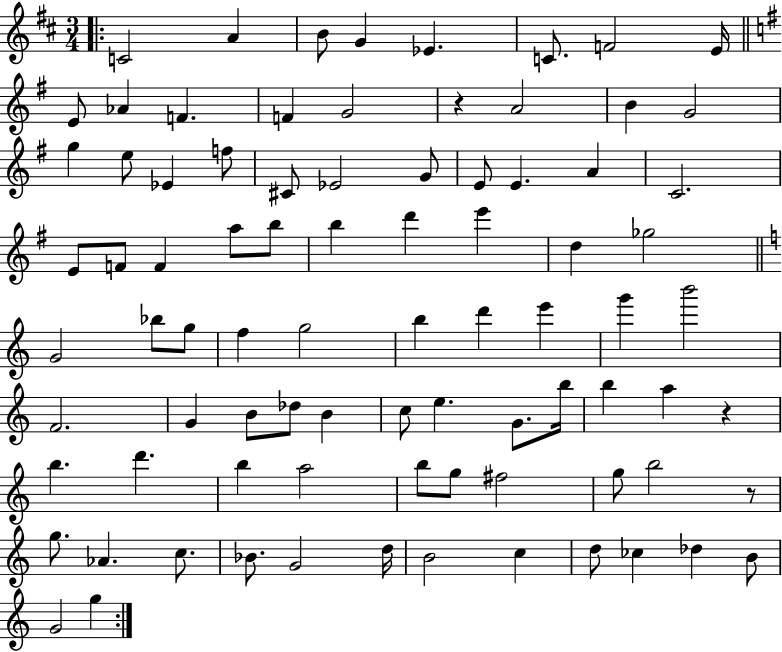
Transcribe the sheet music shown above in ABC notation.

X:1
T:
M:3/4
L:1/8
K:D
|: =C4 A2 | B G2 _E3 | =C3/2 =F4 E/2 ||
K:G
E _A2 =F3 | =F2 G4 | z2 A4 | B2 G4 |
g2 e _E2 =f | ^C _E4 G | E E3 A2 | C6 |
E =F =F2 a b | b2 d'2 e'2 | d2 _g4 ||
K:C
G4 _b g | f2 g4 | b2 d'2 e'2 | g'2 b'4 |
F6 | G2 B _d B2 | c e3 G3/2 b/2 | b2 a2 z2 |
b3 d'3 | b2 a4 | b g ^f4 | g b4 z |
g3/2 _A3 c3/2 | _B3/2 G4 d/2 | B4 c2 | d _c2 _d2 B |
G4 g2 :|